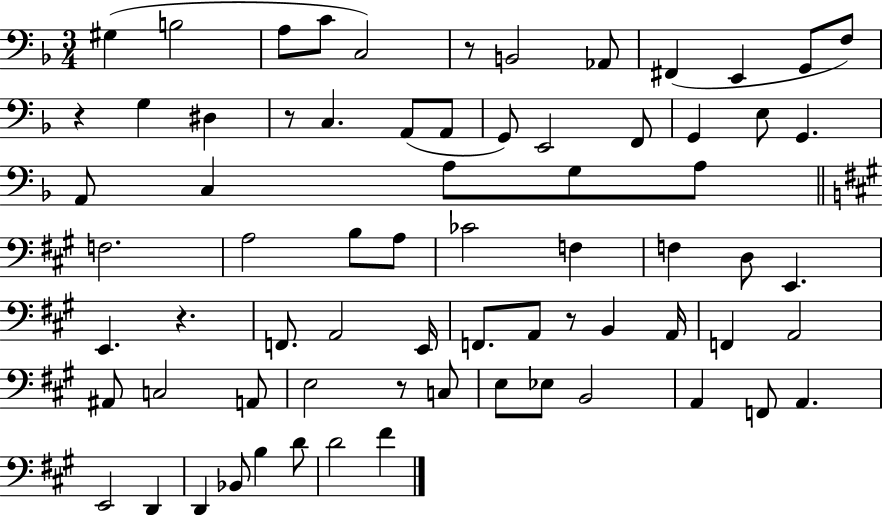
X:1
T:
M:3/4
L:1/8
K:F clef=bass
(^G,2 =B,4 | A, C C,4) | z =B,,4 _A,, | (^F,,2 E,,2 G,, =F,) |
z2 G,2 ^D,2 | z C,3 (A,, A,, | G,,) E,,4 F,, | G,,2 E, G,,3 |
A,, C,2 A, G, A, ||
K:A clef=bass
=F,6 | A,4 B, A, | _C4 =F,2 | =F,2 D, E,,3 |
E,,3 z3 | =F,,3/2 A,,4 E,,/2 | =F,,3/2 A,, z B,,2 A,,/2 | =F,,2 A,,4 |
^A,, =C,4 =A,, | E,4 z =C, | E, _E, B,,4 | A,,2 =F,, A,,3 |
E,,4 D,,2 | D,,2 _B,, =B,2 D | D4 F2 |]